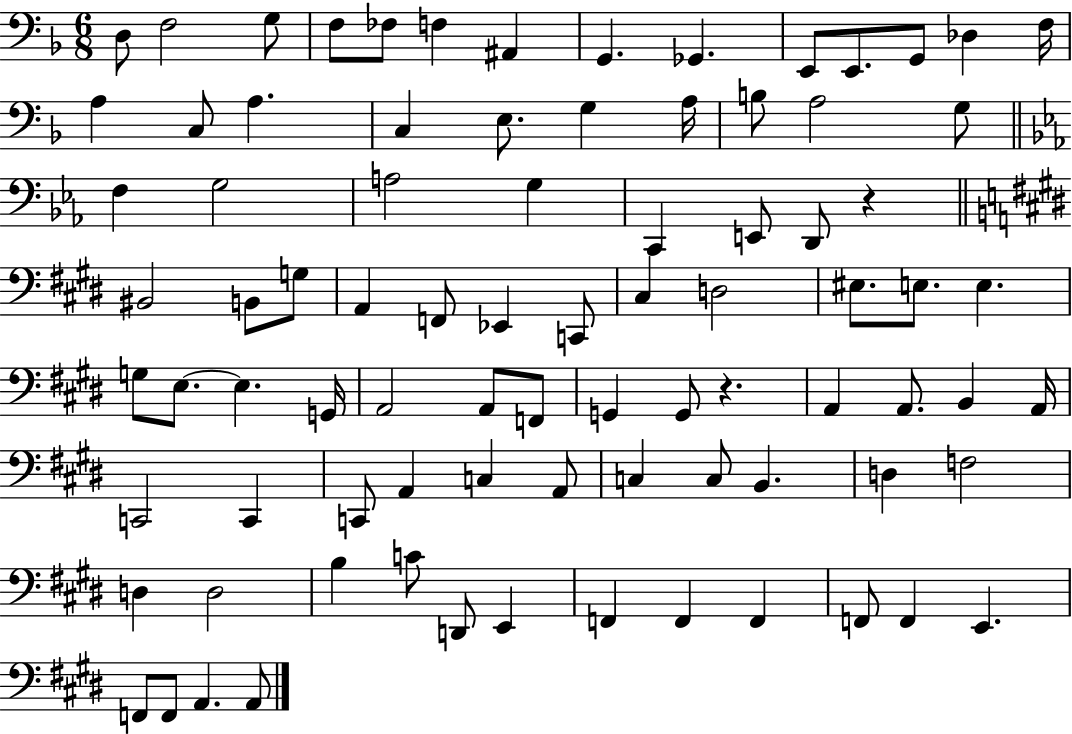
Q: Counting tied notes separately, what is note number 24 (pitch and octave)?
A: G3